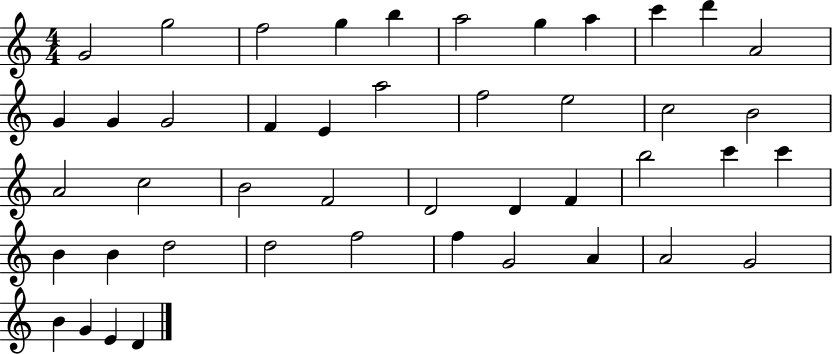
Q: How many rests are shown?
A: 0